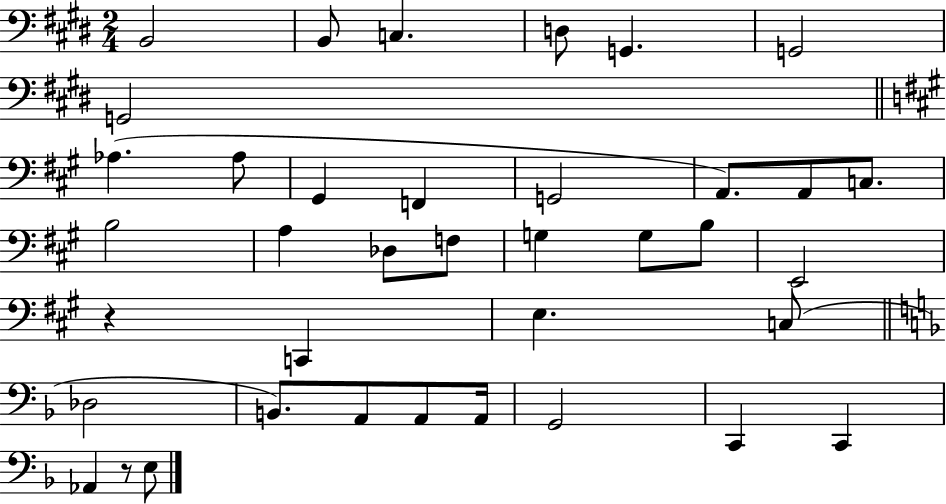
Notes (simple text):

B2/h B2/e C3/q. D3/e G2/q. G2/h G2/h Ab3/q. Ab3/e G#2/q F2/q G2/h A2/e. A2/e C3/e. B3/h A3/q Db3/e F3/e G3/q G3/e B3/e E2/h R/q C2/q E3/q. C3/e Db3/h B2/e. A2/e A2/e A2/s G2/h C2/q C2/q Ab2/q R/e E3/e